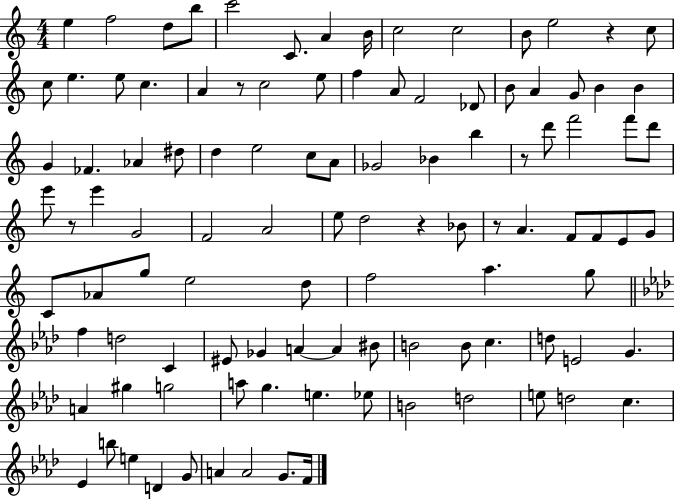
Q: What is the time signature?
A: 4/4